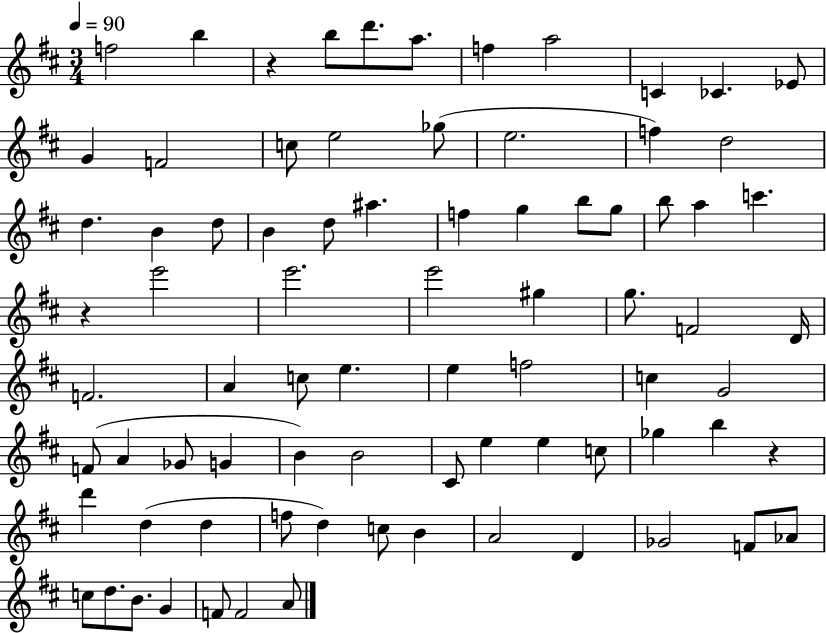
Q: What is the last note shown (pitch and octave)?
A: A4